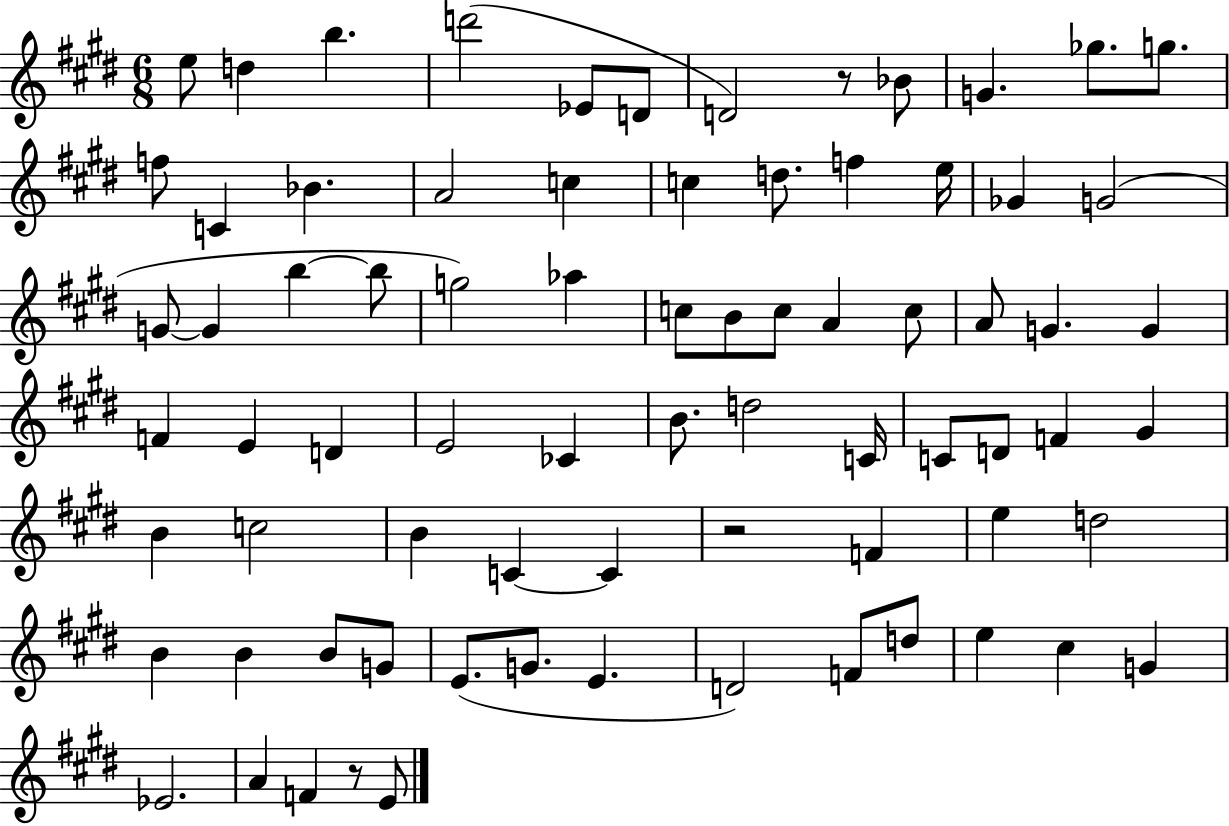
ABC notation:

X:1
T:
M:6/8
L:1/8
K:E
e =d2 b3 | (=d'4 _E =D | =D4) z _B | =G3 _g3/2 =g3/2 |
=f =C2 _B3 | A4 =c2 | =c2 =d3/2 =f2 e/2 | _G2 (=G4 |
=G- =G2 b2- b | =g4) _a2 | =c B =c A2 =c | A =G3 =G2 |
=F2 E2 =D2 | E4 _C2 | B3/2 =d4 =C/2 | =C =D =F2 G2 |
B2 =c4 | B2 =C2- =C2 | z4 =F2 | e2 =d4 |
B2 B2 B =G | (E3/2 =G3/2 E3 | =D4) =F =d | e2 c2 =G2 |
_E6 | A2 =F2 z E |]